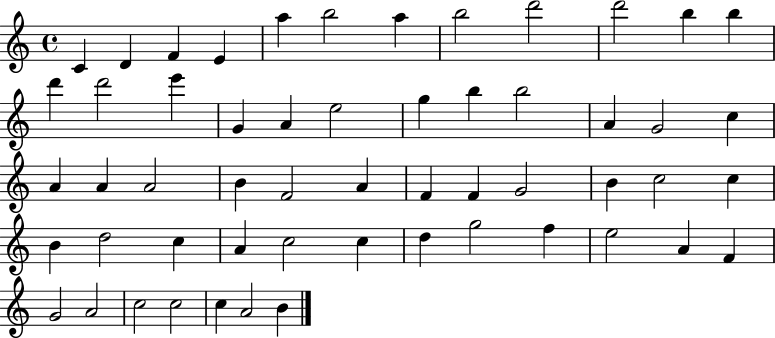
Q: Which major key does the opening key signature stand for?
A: C major